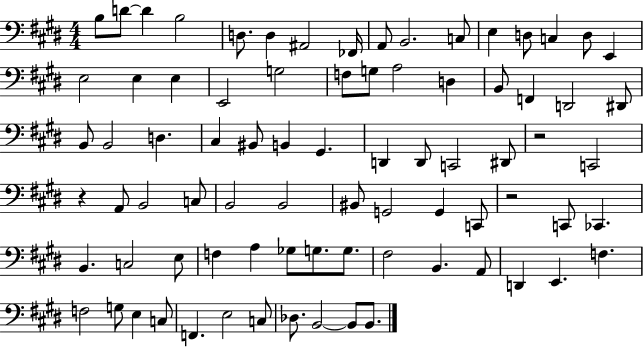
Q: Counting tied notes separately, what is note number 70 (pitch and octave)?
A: C3